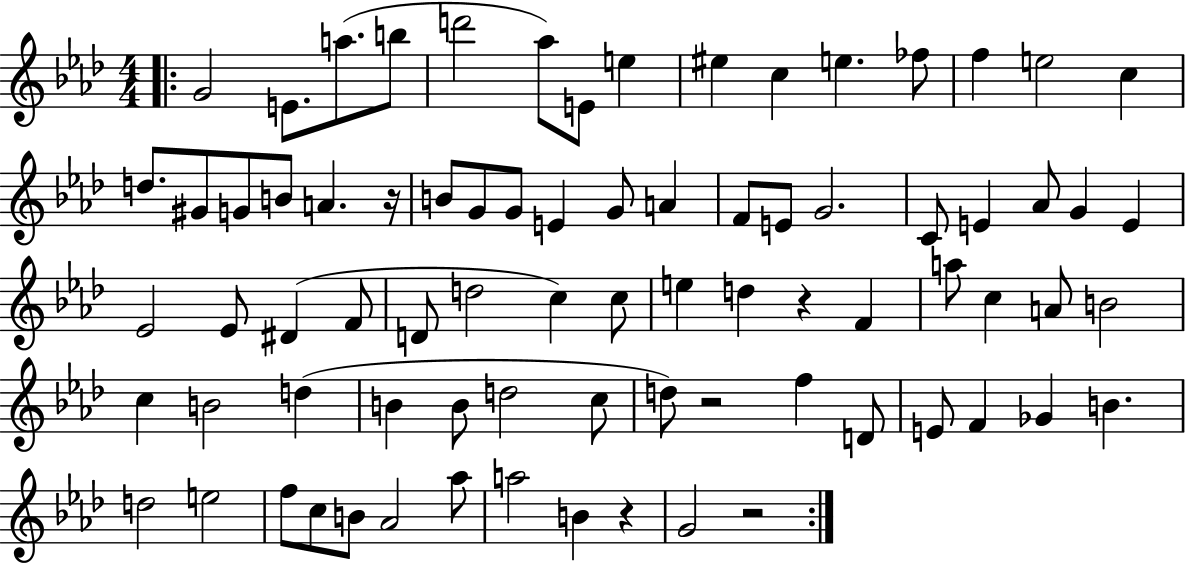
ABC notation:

X:1
T:
M:4/4
L:1/8
K:Ab
|: G4 =E3/2 (=a3/2 =b | =d'4 a) =E =e2 | ^e2 c2 =e3 _f | f2 =e4 c2 |
=d3/2 ^G =G =B =A3 z/2 | =B G G =E2 G =A2 | F =E G6 | C =E2 A G2 =E2 |
E4 E (^D2 F | =D =d4 c2) c | =e2 =d2 z2 F2 | =a c2 =A =B4 |
c2 =B4 (=d2 | =B2 =B =d4 c | =d) z4 f2 =D | =E F2 _G2 =B3 |
=d4 =e4 | f c =B A4 a | =a4 =B2 z2 | G4 z4 :|